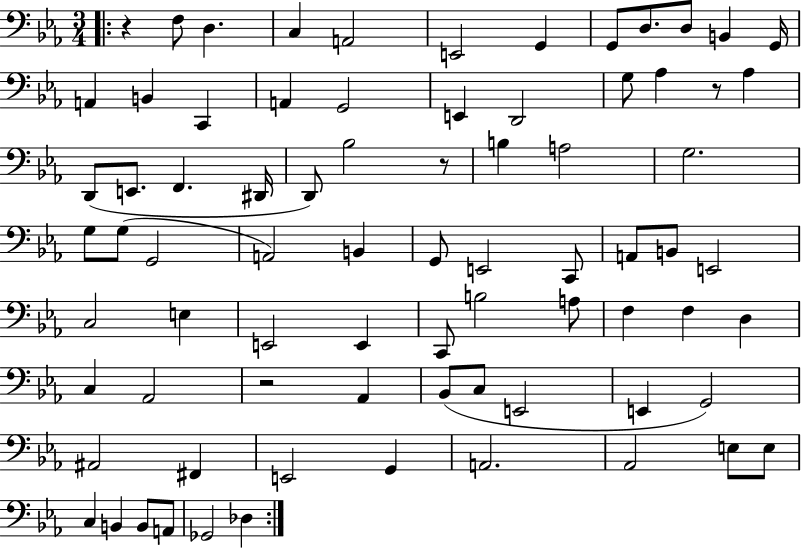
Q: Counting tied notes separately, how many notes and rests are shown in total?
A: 77